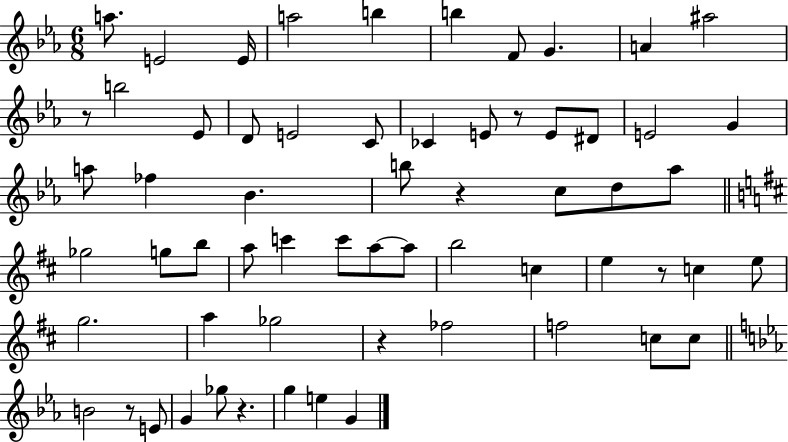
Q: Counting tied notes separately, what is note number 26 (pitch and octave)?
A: C5